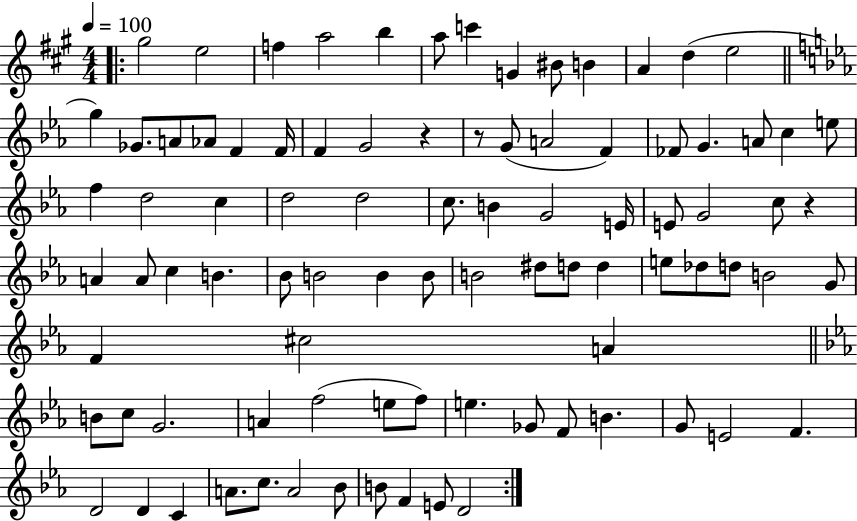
{
  \clef treble
  \numericTimeSignature
  \time 4/4
  \key a \major
  \tempo 4 = 100
  \repeat volta 2 { \bar ".|:" gis''2 e''2 | f''4 a''2 b''4 | a''8 c'''4 g'4 bis'8 b'4 | a'4 d''4( e''2 | \break \bar "||" \break \key ees \major g''4) ges'8. a'8 aes'8 f'4 f'16 | f'4 g'2 r4 | r8 g'8( a'2 f'4) | fes'8 g'4. a'8 c''4 e''8 | \break f''4 d''2 c''4 | d''2 d''2 | c''8. b'4 g'2 e'16 | e'8 g'2 c''8 r4 | \break a'4 a'8 c''4 b'4. | bes'8 b'2 b'4 b'8 | b'2 dis''8 d''8 d''4 | e''8 des''8 d''8 b'2 g'8 | \break f'4 cis''2 a'4 | \bar "||" \break \key ees \major b'8 c''8 g'2. | a'4 f''2( e''8 f''8) | e''4. ges'8 f'8 b'4. | g'8 e'2 f'4. | \break d'2 d'4 c'4 | a'8. c''8. a'2 bes'8 | b'8 f'4 e'8 d'2 | }
}